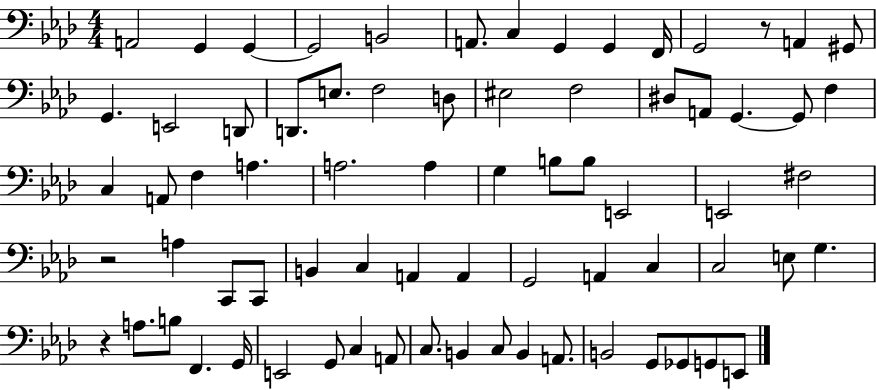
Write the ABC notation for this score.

X:1
T:
M:4/4
L:1/8
K:Ab clef=bass
=A,,4 G,,2 G,,2- | G,,4 =B,,4 | =A,,3/2 C,2 G,,2 G,,2 F,,/2 | G,,4 z =A,,2 ^G,, |
G,,3 =E,,4 =D,, | =D,,3/2 =E,3/2 F,4 =D, | ^E,4 F,4 | ^D, =A,, G,,3- G,, F,2 |
C,2 =A,, F,2 =A,3 | =A,6 =A,2 | G,2 =B, =B, =E,,4 | =E,,4 ^F,4 |
z4 =A,2 C,, C,, | =B,,2 C,2 =A,,2 =A,,2 | G,,4 =A,,2 C,2 | C,4 =E, G,3 |
z2 =A,3/2 =B, F,,3 G,,/2 | =E,,4 G,, C,2 =A,, | C,3/2 =B,,2 C, =B,,2 =A,,3/2 | =B,,4 G,, _G,, =G,, =E,, |]